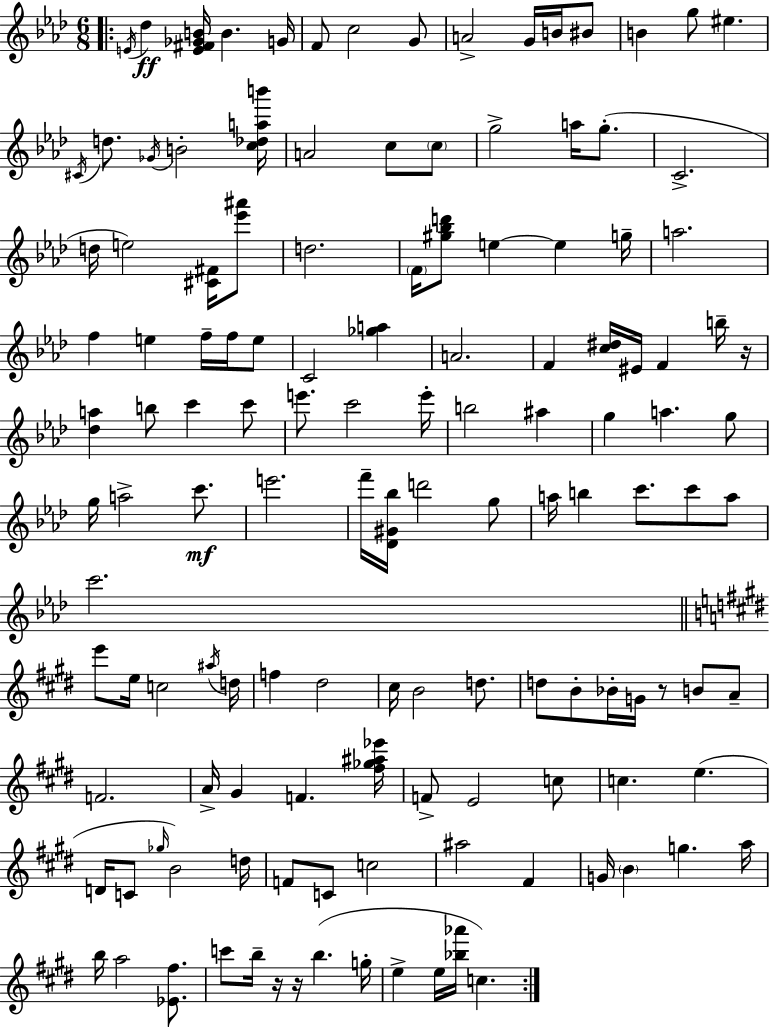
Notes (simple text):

{E4/s} Db5/q [E4,F#4,Gb4,B4]/s B4/q. G4/s F4/e C5/h G4/e A4/h G4/s B4/s B#4/e B4/q G5/e E#5/q. {C#4/s} D5/e. {Gb4/s} B4/h [C5,Db5,A5,B6]/s A4/h C5/e C5/e G5/h A5/s G5/e. C4/h. D5/s E5/h [C#4,F#4]/s [Eb6,A#6]/e D5/h. F4/s [G#5,Bb5,D6]/e E5/q E5/q G5/s A5/h. F5/q E5/q F5/s F5/s E5/e C4/h [Gb5,A5]/q A4/h. F4/q [C5,D#5]/s E#4/s F4/q B5/s R/s [Db5,A5]/q B5/e C6/q C6/e E6/e. C6/h E6/s B5/h A#5/q G5/q A5/q. G5/e G5/s A5/h C6/e. E6/h. F6/s [Db4,G#4,Bb5]/s D6/h G5/e A5/s B5/q C6/e. C6/e A5/e C6/h. E6/e E5/s C5/h {A#5/s} D5/s F5/q D#5/h C#5/s B4/h D5/e. D5/e B4/e Bb4/s G4/s R/e B4/e A4/e F4/h. A4/s G#4/q F4/q. [F#5,Gb5,A#5,Eb6]/s F4/e E4/h C5/e C5/q. E5/q. D4/s C4/e {Gb5/s} B4/h D5/s F4/e C4/e C5/h A#5/h F#4/q G4/s B4/q G5/q. A5/s B5/s A5/h [Eb4,F#5]/e. C6/e B5/s R/s R/s B5/q. G5/s E5/q E5/s [Bb5,Ab6]/s C5/q.